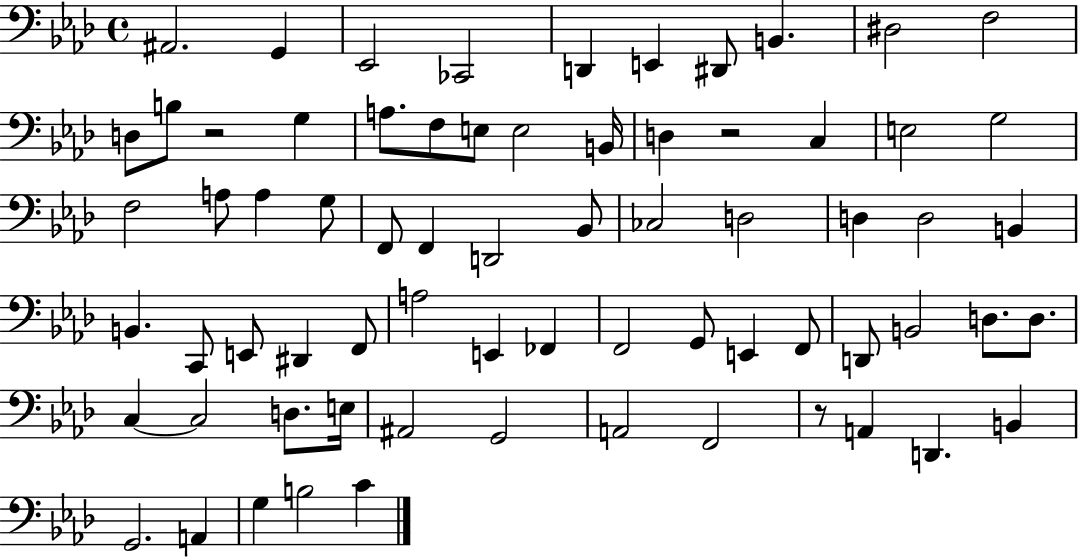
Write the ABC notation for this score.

X:1
T:
M:C
L:1/8
K:Ab clef=bass
^A,,6 G,,2 | E,,4 _C,,4 | =D,,2 =E,,2 ^D,, =B,,3 | ^D,4 F,4 |
=D, =B, z4 G,2 | =A,3/2 F, =E, =E,4 =B,,/2 | =D,2 z4 C,2 | =E,4 G,4 |
F,4 =A, =A,2 G, | F,, F,,2 =D,,4 B,, | _C,4 =D,4 | =D,2 =D,4 =B,,2 |
=B,,3 C,, =E,, ^D,,2 F,, | =A,4 =E,,2 _F,,2 | F,,4 G,, =E,,2 F,, | =D,, =B,,4 =D,3/2 =D,3/2 |
C,2- C,4 =D,3/2 =E,/2 | ^A,,4 G,,4 | =A,,4 F,,4 | z =A,,2 =D,,3 =B,,2 |
G,,6 =A,,2 | G,2 =B,4 C2 |]